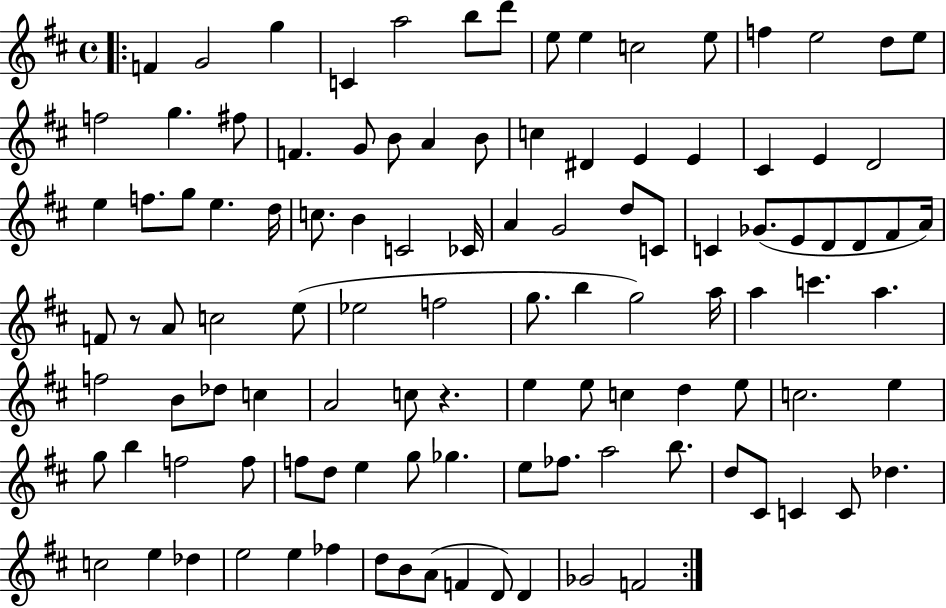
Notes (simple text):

F4/q G4/h G5/q C4/q A5/h B5/e D6/e E5/e E5/q C5/h E5/e F5/q E5/h D5/e E5/e F5/h G5/q. F#5/e F4/q. G4/e B4/e A4/q B4/e C5/q D#4/q E4/q E4/q C#4/q E4/q D4/h E5/q F5/e. G5/e E5/q. D5/s C5/e. B4/q C4/h Cb4/s A4/q G4/h D5/e C4/e C4/q Gb4/e. E4/e D4/e D4/e F#4/e A4/s F4/e R/e A4/e C5/h E5/e Eb5/h F5/h G5/e. B5/q G5/h A5/s A5/q C6/q. A5/q. F5/h B4/e Db5/e C5/q A4/h C5/e R/q. E5/q E5/e C5/q D5/q E5/e C5/h. E5/q G5/e B5/q F5/h F5/e F5/e D5/e E5/q G5/e Gb5/q. E5/e Fb5/e. A5/h B5/e. D5/e C#4/e C4/q C4/e Db5/q. C5/h E5/q Db5/q E5/h E5/q Fb5/q D5/e B4/e A4/e F4/q D4/e D4/q Gb4/h F4/h